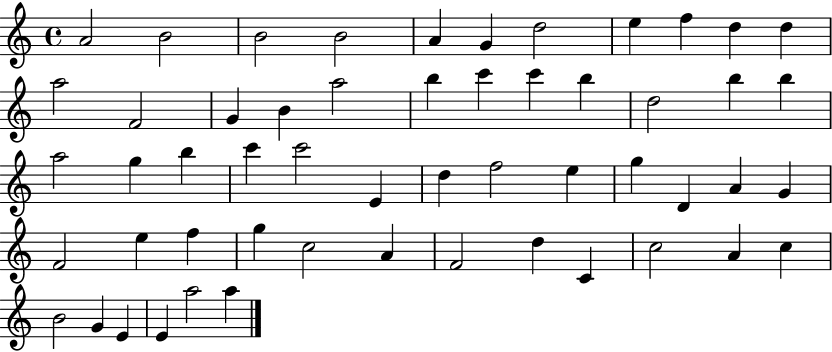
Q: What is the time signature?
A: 4/4